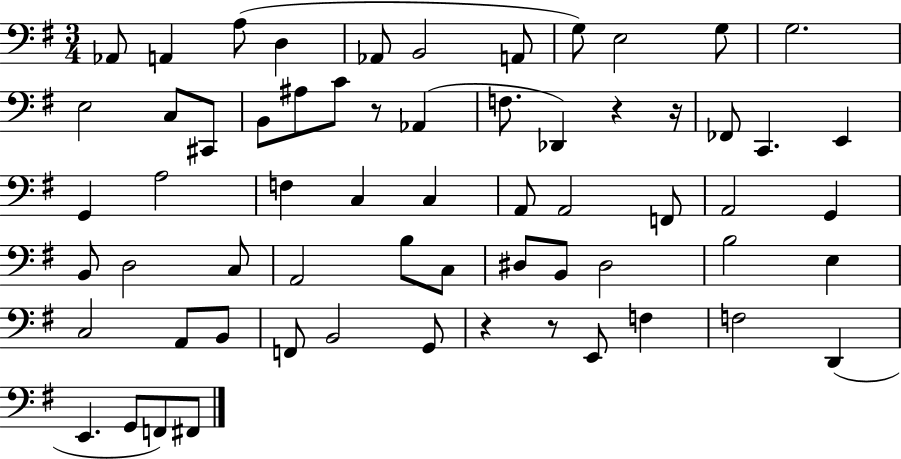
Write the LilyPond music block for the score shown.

{
  \clef bass
  \numericTimeSignature
  \time 3/4
  \key g \major
  aes,8 a,4 a8( d4 | aes,8 b,2 a,8 | g8) e2 g8 | g2. | \break e2 c8 cis,8 | b,8 ais8 c'8 r8 aes,4( | f8. des,4) r4 r16 | fes,8 c,4. e,4 | \break g,4 a2 | f4 c4 c4 | a,8 a,2 f,8 | a,2 g,4 | \break b,8 d2 c8 | a,2 b8 c8 | dis8 b,8 dis2 | b2 e4 | \break c2 a,8 b,8 | f,8 b,2 g,8 | r4 r8 e,8 f4 | f2 d,4( | \break e,4. g,8 f,8) fis,8 | \bar "|."
}